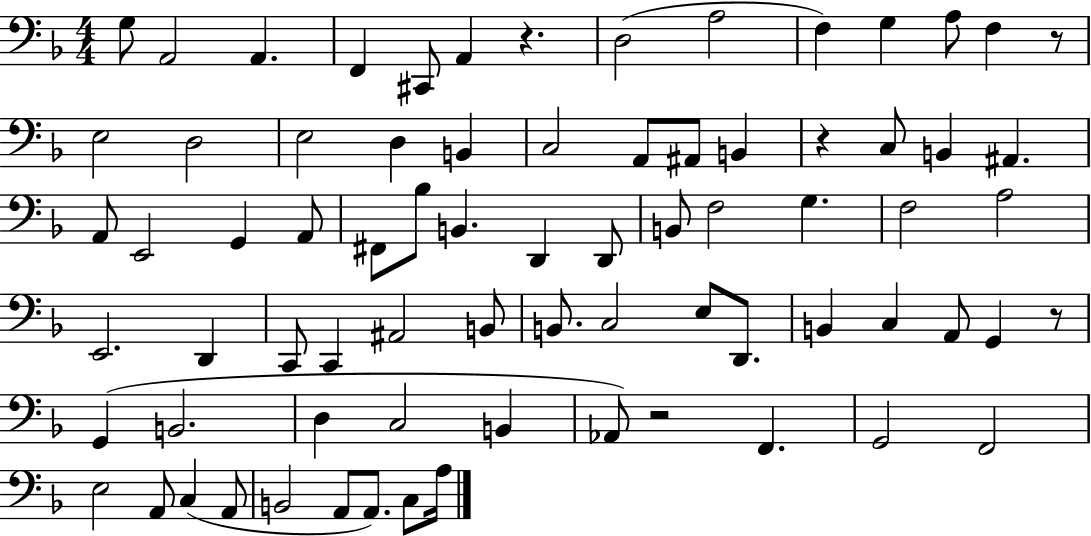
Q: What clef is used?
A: bass